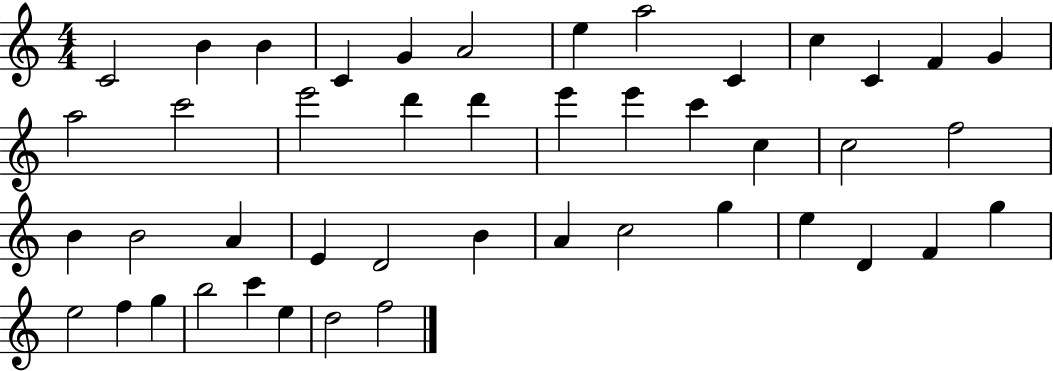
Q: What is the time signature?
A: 4/4